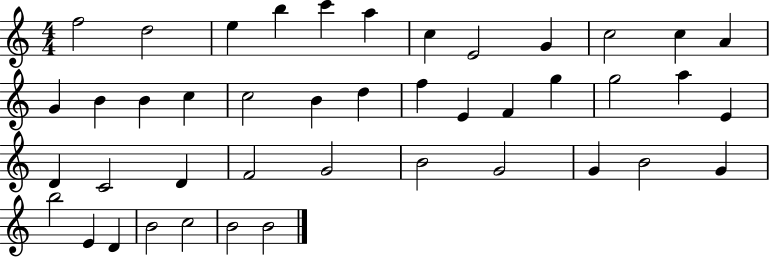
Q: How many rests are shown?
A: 0